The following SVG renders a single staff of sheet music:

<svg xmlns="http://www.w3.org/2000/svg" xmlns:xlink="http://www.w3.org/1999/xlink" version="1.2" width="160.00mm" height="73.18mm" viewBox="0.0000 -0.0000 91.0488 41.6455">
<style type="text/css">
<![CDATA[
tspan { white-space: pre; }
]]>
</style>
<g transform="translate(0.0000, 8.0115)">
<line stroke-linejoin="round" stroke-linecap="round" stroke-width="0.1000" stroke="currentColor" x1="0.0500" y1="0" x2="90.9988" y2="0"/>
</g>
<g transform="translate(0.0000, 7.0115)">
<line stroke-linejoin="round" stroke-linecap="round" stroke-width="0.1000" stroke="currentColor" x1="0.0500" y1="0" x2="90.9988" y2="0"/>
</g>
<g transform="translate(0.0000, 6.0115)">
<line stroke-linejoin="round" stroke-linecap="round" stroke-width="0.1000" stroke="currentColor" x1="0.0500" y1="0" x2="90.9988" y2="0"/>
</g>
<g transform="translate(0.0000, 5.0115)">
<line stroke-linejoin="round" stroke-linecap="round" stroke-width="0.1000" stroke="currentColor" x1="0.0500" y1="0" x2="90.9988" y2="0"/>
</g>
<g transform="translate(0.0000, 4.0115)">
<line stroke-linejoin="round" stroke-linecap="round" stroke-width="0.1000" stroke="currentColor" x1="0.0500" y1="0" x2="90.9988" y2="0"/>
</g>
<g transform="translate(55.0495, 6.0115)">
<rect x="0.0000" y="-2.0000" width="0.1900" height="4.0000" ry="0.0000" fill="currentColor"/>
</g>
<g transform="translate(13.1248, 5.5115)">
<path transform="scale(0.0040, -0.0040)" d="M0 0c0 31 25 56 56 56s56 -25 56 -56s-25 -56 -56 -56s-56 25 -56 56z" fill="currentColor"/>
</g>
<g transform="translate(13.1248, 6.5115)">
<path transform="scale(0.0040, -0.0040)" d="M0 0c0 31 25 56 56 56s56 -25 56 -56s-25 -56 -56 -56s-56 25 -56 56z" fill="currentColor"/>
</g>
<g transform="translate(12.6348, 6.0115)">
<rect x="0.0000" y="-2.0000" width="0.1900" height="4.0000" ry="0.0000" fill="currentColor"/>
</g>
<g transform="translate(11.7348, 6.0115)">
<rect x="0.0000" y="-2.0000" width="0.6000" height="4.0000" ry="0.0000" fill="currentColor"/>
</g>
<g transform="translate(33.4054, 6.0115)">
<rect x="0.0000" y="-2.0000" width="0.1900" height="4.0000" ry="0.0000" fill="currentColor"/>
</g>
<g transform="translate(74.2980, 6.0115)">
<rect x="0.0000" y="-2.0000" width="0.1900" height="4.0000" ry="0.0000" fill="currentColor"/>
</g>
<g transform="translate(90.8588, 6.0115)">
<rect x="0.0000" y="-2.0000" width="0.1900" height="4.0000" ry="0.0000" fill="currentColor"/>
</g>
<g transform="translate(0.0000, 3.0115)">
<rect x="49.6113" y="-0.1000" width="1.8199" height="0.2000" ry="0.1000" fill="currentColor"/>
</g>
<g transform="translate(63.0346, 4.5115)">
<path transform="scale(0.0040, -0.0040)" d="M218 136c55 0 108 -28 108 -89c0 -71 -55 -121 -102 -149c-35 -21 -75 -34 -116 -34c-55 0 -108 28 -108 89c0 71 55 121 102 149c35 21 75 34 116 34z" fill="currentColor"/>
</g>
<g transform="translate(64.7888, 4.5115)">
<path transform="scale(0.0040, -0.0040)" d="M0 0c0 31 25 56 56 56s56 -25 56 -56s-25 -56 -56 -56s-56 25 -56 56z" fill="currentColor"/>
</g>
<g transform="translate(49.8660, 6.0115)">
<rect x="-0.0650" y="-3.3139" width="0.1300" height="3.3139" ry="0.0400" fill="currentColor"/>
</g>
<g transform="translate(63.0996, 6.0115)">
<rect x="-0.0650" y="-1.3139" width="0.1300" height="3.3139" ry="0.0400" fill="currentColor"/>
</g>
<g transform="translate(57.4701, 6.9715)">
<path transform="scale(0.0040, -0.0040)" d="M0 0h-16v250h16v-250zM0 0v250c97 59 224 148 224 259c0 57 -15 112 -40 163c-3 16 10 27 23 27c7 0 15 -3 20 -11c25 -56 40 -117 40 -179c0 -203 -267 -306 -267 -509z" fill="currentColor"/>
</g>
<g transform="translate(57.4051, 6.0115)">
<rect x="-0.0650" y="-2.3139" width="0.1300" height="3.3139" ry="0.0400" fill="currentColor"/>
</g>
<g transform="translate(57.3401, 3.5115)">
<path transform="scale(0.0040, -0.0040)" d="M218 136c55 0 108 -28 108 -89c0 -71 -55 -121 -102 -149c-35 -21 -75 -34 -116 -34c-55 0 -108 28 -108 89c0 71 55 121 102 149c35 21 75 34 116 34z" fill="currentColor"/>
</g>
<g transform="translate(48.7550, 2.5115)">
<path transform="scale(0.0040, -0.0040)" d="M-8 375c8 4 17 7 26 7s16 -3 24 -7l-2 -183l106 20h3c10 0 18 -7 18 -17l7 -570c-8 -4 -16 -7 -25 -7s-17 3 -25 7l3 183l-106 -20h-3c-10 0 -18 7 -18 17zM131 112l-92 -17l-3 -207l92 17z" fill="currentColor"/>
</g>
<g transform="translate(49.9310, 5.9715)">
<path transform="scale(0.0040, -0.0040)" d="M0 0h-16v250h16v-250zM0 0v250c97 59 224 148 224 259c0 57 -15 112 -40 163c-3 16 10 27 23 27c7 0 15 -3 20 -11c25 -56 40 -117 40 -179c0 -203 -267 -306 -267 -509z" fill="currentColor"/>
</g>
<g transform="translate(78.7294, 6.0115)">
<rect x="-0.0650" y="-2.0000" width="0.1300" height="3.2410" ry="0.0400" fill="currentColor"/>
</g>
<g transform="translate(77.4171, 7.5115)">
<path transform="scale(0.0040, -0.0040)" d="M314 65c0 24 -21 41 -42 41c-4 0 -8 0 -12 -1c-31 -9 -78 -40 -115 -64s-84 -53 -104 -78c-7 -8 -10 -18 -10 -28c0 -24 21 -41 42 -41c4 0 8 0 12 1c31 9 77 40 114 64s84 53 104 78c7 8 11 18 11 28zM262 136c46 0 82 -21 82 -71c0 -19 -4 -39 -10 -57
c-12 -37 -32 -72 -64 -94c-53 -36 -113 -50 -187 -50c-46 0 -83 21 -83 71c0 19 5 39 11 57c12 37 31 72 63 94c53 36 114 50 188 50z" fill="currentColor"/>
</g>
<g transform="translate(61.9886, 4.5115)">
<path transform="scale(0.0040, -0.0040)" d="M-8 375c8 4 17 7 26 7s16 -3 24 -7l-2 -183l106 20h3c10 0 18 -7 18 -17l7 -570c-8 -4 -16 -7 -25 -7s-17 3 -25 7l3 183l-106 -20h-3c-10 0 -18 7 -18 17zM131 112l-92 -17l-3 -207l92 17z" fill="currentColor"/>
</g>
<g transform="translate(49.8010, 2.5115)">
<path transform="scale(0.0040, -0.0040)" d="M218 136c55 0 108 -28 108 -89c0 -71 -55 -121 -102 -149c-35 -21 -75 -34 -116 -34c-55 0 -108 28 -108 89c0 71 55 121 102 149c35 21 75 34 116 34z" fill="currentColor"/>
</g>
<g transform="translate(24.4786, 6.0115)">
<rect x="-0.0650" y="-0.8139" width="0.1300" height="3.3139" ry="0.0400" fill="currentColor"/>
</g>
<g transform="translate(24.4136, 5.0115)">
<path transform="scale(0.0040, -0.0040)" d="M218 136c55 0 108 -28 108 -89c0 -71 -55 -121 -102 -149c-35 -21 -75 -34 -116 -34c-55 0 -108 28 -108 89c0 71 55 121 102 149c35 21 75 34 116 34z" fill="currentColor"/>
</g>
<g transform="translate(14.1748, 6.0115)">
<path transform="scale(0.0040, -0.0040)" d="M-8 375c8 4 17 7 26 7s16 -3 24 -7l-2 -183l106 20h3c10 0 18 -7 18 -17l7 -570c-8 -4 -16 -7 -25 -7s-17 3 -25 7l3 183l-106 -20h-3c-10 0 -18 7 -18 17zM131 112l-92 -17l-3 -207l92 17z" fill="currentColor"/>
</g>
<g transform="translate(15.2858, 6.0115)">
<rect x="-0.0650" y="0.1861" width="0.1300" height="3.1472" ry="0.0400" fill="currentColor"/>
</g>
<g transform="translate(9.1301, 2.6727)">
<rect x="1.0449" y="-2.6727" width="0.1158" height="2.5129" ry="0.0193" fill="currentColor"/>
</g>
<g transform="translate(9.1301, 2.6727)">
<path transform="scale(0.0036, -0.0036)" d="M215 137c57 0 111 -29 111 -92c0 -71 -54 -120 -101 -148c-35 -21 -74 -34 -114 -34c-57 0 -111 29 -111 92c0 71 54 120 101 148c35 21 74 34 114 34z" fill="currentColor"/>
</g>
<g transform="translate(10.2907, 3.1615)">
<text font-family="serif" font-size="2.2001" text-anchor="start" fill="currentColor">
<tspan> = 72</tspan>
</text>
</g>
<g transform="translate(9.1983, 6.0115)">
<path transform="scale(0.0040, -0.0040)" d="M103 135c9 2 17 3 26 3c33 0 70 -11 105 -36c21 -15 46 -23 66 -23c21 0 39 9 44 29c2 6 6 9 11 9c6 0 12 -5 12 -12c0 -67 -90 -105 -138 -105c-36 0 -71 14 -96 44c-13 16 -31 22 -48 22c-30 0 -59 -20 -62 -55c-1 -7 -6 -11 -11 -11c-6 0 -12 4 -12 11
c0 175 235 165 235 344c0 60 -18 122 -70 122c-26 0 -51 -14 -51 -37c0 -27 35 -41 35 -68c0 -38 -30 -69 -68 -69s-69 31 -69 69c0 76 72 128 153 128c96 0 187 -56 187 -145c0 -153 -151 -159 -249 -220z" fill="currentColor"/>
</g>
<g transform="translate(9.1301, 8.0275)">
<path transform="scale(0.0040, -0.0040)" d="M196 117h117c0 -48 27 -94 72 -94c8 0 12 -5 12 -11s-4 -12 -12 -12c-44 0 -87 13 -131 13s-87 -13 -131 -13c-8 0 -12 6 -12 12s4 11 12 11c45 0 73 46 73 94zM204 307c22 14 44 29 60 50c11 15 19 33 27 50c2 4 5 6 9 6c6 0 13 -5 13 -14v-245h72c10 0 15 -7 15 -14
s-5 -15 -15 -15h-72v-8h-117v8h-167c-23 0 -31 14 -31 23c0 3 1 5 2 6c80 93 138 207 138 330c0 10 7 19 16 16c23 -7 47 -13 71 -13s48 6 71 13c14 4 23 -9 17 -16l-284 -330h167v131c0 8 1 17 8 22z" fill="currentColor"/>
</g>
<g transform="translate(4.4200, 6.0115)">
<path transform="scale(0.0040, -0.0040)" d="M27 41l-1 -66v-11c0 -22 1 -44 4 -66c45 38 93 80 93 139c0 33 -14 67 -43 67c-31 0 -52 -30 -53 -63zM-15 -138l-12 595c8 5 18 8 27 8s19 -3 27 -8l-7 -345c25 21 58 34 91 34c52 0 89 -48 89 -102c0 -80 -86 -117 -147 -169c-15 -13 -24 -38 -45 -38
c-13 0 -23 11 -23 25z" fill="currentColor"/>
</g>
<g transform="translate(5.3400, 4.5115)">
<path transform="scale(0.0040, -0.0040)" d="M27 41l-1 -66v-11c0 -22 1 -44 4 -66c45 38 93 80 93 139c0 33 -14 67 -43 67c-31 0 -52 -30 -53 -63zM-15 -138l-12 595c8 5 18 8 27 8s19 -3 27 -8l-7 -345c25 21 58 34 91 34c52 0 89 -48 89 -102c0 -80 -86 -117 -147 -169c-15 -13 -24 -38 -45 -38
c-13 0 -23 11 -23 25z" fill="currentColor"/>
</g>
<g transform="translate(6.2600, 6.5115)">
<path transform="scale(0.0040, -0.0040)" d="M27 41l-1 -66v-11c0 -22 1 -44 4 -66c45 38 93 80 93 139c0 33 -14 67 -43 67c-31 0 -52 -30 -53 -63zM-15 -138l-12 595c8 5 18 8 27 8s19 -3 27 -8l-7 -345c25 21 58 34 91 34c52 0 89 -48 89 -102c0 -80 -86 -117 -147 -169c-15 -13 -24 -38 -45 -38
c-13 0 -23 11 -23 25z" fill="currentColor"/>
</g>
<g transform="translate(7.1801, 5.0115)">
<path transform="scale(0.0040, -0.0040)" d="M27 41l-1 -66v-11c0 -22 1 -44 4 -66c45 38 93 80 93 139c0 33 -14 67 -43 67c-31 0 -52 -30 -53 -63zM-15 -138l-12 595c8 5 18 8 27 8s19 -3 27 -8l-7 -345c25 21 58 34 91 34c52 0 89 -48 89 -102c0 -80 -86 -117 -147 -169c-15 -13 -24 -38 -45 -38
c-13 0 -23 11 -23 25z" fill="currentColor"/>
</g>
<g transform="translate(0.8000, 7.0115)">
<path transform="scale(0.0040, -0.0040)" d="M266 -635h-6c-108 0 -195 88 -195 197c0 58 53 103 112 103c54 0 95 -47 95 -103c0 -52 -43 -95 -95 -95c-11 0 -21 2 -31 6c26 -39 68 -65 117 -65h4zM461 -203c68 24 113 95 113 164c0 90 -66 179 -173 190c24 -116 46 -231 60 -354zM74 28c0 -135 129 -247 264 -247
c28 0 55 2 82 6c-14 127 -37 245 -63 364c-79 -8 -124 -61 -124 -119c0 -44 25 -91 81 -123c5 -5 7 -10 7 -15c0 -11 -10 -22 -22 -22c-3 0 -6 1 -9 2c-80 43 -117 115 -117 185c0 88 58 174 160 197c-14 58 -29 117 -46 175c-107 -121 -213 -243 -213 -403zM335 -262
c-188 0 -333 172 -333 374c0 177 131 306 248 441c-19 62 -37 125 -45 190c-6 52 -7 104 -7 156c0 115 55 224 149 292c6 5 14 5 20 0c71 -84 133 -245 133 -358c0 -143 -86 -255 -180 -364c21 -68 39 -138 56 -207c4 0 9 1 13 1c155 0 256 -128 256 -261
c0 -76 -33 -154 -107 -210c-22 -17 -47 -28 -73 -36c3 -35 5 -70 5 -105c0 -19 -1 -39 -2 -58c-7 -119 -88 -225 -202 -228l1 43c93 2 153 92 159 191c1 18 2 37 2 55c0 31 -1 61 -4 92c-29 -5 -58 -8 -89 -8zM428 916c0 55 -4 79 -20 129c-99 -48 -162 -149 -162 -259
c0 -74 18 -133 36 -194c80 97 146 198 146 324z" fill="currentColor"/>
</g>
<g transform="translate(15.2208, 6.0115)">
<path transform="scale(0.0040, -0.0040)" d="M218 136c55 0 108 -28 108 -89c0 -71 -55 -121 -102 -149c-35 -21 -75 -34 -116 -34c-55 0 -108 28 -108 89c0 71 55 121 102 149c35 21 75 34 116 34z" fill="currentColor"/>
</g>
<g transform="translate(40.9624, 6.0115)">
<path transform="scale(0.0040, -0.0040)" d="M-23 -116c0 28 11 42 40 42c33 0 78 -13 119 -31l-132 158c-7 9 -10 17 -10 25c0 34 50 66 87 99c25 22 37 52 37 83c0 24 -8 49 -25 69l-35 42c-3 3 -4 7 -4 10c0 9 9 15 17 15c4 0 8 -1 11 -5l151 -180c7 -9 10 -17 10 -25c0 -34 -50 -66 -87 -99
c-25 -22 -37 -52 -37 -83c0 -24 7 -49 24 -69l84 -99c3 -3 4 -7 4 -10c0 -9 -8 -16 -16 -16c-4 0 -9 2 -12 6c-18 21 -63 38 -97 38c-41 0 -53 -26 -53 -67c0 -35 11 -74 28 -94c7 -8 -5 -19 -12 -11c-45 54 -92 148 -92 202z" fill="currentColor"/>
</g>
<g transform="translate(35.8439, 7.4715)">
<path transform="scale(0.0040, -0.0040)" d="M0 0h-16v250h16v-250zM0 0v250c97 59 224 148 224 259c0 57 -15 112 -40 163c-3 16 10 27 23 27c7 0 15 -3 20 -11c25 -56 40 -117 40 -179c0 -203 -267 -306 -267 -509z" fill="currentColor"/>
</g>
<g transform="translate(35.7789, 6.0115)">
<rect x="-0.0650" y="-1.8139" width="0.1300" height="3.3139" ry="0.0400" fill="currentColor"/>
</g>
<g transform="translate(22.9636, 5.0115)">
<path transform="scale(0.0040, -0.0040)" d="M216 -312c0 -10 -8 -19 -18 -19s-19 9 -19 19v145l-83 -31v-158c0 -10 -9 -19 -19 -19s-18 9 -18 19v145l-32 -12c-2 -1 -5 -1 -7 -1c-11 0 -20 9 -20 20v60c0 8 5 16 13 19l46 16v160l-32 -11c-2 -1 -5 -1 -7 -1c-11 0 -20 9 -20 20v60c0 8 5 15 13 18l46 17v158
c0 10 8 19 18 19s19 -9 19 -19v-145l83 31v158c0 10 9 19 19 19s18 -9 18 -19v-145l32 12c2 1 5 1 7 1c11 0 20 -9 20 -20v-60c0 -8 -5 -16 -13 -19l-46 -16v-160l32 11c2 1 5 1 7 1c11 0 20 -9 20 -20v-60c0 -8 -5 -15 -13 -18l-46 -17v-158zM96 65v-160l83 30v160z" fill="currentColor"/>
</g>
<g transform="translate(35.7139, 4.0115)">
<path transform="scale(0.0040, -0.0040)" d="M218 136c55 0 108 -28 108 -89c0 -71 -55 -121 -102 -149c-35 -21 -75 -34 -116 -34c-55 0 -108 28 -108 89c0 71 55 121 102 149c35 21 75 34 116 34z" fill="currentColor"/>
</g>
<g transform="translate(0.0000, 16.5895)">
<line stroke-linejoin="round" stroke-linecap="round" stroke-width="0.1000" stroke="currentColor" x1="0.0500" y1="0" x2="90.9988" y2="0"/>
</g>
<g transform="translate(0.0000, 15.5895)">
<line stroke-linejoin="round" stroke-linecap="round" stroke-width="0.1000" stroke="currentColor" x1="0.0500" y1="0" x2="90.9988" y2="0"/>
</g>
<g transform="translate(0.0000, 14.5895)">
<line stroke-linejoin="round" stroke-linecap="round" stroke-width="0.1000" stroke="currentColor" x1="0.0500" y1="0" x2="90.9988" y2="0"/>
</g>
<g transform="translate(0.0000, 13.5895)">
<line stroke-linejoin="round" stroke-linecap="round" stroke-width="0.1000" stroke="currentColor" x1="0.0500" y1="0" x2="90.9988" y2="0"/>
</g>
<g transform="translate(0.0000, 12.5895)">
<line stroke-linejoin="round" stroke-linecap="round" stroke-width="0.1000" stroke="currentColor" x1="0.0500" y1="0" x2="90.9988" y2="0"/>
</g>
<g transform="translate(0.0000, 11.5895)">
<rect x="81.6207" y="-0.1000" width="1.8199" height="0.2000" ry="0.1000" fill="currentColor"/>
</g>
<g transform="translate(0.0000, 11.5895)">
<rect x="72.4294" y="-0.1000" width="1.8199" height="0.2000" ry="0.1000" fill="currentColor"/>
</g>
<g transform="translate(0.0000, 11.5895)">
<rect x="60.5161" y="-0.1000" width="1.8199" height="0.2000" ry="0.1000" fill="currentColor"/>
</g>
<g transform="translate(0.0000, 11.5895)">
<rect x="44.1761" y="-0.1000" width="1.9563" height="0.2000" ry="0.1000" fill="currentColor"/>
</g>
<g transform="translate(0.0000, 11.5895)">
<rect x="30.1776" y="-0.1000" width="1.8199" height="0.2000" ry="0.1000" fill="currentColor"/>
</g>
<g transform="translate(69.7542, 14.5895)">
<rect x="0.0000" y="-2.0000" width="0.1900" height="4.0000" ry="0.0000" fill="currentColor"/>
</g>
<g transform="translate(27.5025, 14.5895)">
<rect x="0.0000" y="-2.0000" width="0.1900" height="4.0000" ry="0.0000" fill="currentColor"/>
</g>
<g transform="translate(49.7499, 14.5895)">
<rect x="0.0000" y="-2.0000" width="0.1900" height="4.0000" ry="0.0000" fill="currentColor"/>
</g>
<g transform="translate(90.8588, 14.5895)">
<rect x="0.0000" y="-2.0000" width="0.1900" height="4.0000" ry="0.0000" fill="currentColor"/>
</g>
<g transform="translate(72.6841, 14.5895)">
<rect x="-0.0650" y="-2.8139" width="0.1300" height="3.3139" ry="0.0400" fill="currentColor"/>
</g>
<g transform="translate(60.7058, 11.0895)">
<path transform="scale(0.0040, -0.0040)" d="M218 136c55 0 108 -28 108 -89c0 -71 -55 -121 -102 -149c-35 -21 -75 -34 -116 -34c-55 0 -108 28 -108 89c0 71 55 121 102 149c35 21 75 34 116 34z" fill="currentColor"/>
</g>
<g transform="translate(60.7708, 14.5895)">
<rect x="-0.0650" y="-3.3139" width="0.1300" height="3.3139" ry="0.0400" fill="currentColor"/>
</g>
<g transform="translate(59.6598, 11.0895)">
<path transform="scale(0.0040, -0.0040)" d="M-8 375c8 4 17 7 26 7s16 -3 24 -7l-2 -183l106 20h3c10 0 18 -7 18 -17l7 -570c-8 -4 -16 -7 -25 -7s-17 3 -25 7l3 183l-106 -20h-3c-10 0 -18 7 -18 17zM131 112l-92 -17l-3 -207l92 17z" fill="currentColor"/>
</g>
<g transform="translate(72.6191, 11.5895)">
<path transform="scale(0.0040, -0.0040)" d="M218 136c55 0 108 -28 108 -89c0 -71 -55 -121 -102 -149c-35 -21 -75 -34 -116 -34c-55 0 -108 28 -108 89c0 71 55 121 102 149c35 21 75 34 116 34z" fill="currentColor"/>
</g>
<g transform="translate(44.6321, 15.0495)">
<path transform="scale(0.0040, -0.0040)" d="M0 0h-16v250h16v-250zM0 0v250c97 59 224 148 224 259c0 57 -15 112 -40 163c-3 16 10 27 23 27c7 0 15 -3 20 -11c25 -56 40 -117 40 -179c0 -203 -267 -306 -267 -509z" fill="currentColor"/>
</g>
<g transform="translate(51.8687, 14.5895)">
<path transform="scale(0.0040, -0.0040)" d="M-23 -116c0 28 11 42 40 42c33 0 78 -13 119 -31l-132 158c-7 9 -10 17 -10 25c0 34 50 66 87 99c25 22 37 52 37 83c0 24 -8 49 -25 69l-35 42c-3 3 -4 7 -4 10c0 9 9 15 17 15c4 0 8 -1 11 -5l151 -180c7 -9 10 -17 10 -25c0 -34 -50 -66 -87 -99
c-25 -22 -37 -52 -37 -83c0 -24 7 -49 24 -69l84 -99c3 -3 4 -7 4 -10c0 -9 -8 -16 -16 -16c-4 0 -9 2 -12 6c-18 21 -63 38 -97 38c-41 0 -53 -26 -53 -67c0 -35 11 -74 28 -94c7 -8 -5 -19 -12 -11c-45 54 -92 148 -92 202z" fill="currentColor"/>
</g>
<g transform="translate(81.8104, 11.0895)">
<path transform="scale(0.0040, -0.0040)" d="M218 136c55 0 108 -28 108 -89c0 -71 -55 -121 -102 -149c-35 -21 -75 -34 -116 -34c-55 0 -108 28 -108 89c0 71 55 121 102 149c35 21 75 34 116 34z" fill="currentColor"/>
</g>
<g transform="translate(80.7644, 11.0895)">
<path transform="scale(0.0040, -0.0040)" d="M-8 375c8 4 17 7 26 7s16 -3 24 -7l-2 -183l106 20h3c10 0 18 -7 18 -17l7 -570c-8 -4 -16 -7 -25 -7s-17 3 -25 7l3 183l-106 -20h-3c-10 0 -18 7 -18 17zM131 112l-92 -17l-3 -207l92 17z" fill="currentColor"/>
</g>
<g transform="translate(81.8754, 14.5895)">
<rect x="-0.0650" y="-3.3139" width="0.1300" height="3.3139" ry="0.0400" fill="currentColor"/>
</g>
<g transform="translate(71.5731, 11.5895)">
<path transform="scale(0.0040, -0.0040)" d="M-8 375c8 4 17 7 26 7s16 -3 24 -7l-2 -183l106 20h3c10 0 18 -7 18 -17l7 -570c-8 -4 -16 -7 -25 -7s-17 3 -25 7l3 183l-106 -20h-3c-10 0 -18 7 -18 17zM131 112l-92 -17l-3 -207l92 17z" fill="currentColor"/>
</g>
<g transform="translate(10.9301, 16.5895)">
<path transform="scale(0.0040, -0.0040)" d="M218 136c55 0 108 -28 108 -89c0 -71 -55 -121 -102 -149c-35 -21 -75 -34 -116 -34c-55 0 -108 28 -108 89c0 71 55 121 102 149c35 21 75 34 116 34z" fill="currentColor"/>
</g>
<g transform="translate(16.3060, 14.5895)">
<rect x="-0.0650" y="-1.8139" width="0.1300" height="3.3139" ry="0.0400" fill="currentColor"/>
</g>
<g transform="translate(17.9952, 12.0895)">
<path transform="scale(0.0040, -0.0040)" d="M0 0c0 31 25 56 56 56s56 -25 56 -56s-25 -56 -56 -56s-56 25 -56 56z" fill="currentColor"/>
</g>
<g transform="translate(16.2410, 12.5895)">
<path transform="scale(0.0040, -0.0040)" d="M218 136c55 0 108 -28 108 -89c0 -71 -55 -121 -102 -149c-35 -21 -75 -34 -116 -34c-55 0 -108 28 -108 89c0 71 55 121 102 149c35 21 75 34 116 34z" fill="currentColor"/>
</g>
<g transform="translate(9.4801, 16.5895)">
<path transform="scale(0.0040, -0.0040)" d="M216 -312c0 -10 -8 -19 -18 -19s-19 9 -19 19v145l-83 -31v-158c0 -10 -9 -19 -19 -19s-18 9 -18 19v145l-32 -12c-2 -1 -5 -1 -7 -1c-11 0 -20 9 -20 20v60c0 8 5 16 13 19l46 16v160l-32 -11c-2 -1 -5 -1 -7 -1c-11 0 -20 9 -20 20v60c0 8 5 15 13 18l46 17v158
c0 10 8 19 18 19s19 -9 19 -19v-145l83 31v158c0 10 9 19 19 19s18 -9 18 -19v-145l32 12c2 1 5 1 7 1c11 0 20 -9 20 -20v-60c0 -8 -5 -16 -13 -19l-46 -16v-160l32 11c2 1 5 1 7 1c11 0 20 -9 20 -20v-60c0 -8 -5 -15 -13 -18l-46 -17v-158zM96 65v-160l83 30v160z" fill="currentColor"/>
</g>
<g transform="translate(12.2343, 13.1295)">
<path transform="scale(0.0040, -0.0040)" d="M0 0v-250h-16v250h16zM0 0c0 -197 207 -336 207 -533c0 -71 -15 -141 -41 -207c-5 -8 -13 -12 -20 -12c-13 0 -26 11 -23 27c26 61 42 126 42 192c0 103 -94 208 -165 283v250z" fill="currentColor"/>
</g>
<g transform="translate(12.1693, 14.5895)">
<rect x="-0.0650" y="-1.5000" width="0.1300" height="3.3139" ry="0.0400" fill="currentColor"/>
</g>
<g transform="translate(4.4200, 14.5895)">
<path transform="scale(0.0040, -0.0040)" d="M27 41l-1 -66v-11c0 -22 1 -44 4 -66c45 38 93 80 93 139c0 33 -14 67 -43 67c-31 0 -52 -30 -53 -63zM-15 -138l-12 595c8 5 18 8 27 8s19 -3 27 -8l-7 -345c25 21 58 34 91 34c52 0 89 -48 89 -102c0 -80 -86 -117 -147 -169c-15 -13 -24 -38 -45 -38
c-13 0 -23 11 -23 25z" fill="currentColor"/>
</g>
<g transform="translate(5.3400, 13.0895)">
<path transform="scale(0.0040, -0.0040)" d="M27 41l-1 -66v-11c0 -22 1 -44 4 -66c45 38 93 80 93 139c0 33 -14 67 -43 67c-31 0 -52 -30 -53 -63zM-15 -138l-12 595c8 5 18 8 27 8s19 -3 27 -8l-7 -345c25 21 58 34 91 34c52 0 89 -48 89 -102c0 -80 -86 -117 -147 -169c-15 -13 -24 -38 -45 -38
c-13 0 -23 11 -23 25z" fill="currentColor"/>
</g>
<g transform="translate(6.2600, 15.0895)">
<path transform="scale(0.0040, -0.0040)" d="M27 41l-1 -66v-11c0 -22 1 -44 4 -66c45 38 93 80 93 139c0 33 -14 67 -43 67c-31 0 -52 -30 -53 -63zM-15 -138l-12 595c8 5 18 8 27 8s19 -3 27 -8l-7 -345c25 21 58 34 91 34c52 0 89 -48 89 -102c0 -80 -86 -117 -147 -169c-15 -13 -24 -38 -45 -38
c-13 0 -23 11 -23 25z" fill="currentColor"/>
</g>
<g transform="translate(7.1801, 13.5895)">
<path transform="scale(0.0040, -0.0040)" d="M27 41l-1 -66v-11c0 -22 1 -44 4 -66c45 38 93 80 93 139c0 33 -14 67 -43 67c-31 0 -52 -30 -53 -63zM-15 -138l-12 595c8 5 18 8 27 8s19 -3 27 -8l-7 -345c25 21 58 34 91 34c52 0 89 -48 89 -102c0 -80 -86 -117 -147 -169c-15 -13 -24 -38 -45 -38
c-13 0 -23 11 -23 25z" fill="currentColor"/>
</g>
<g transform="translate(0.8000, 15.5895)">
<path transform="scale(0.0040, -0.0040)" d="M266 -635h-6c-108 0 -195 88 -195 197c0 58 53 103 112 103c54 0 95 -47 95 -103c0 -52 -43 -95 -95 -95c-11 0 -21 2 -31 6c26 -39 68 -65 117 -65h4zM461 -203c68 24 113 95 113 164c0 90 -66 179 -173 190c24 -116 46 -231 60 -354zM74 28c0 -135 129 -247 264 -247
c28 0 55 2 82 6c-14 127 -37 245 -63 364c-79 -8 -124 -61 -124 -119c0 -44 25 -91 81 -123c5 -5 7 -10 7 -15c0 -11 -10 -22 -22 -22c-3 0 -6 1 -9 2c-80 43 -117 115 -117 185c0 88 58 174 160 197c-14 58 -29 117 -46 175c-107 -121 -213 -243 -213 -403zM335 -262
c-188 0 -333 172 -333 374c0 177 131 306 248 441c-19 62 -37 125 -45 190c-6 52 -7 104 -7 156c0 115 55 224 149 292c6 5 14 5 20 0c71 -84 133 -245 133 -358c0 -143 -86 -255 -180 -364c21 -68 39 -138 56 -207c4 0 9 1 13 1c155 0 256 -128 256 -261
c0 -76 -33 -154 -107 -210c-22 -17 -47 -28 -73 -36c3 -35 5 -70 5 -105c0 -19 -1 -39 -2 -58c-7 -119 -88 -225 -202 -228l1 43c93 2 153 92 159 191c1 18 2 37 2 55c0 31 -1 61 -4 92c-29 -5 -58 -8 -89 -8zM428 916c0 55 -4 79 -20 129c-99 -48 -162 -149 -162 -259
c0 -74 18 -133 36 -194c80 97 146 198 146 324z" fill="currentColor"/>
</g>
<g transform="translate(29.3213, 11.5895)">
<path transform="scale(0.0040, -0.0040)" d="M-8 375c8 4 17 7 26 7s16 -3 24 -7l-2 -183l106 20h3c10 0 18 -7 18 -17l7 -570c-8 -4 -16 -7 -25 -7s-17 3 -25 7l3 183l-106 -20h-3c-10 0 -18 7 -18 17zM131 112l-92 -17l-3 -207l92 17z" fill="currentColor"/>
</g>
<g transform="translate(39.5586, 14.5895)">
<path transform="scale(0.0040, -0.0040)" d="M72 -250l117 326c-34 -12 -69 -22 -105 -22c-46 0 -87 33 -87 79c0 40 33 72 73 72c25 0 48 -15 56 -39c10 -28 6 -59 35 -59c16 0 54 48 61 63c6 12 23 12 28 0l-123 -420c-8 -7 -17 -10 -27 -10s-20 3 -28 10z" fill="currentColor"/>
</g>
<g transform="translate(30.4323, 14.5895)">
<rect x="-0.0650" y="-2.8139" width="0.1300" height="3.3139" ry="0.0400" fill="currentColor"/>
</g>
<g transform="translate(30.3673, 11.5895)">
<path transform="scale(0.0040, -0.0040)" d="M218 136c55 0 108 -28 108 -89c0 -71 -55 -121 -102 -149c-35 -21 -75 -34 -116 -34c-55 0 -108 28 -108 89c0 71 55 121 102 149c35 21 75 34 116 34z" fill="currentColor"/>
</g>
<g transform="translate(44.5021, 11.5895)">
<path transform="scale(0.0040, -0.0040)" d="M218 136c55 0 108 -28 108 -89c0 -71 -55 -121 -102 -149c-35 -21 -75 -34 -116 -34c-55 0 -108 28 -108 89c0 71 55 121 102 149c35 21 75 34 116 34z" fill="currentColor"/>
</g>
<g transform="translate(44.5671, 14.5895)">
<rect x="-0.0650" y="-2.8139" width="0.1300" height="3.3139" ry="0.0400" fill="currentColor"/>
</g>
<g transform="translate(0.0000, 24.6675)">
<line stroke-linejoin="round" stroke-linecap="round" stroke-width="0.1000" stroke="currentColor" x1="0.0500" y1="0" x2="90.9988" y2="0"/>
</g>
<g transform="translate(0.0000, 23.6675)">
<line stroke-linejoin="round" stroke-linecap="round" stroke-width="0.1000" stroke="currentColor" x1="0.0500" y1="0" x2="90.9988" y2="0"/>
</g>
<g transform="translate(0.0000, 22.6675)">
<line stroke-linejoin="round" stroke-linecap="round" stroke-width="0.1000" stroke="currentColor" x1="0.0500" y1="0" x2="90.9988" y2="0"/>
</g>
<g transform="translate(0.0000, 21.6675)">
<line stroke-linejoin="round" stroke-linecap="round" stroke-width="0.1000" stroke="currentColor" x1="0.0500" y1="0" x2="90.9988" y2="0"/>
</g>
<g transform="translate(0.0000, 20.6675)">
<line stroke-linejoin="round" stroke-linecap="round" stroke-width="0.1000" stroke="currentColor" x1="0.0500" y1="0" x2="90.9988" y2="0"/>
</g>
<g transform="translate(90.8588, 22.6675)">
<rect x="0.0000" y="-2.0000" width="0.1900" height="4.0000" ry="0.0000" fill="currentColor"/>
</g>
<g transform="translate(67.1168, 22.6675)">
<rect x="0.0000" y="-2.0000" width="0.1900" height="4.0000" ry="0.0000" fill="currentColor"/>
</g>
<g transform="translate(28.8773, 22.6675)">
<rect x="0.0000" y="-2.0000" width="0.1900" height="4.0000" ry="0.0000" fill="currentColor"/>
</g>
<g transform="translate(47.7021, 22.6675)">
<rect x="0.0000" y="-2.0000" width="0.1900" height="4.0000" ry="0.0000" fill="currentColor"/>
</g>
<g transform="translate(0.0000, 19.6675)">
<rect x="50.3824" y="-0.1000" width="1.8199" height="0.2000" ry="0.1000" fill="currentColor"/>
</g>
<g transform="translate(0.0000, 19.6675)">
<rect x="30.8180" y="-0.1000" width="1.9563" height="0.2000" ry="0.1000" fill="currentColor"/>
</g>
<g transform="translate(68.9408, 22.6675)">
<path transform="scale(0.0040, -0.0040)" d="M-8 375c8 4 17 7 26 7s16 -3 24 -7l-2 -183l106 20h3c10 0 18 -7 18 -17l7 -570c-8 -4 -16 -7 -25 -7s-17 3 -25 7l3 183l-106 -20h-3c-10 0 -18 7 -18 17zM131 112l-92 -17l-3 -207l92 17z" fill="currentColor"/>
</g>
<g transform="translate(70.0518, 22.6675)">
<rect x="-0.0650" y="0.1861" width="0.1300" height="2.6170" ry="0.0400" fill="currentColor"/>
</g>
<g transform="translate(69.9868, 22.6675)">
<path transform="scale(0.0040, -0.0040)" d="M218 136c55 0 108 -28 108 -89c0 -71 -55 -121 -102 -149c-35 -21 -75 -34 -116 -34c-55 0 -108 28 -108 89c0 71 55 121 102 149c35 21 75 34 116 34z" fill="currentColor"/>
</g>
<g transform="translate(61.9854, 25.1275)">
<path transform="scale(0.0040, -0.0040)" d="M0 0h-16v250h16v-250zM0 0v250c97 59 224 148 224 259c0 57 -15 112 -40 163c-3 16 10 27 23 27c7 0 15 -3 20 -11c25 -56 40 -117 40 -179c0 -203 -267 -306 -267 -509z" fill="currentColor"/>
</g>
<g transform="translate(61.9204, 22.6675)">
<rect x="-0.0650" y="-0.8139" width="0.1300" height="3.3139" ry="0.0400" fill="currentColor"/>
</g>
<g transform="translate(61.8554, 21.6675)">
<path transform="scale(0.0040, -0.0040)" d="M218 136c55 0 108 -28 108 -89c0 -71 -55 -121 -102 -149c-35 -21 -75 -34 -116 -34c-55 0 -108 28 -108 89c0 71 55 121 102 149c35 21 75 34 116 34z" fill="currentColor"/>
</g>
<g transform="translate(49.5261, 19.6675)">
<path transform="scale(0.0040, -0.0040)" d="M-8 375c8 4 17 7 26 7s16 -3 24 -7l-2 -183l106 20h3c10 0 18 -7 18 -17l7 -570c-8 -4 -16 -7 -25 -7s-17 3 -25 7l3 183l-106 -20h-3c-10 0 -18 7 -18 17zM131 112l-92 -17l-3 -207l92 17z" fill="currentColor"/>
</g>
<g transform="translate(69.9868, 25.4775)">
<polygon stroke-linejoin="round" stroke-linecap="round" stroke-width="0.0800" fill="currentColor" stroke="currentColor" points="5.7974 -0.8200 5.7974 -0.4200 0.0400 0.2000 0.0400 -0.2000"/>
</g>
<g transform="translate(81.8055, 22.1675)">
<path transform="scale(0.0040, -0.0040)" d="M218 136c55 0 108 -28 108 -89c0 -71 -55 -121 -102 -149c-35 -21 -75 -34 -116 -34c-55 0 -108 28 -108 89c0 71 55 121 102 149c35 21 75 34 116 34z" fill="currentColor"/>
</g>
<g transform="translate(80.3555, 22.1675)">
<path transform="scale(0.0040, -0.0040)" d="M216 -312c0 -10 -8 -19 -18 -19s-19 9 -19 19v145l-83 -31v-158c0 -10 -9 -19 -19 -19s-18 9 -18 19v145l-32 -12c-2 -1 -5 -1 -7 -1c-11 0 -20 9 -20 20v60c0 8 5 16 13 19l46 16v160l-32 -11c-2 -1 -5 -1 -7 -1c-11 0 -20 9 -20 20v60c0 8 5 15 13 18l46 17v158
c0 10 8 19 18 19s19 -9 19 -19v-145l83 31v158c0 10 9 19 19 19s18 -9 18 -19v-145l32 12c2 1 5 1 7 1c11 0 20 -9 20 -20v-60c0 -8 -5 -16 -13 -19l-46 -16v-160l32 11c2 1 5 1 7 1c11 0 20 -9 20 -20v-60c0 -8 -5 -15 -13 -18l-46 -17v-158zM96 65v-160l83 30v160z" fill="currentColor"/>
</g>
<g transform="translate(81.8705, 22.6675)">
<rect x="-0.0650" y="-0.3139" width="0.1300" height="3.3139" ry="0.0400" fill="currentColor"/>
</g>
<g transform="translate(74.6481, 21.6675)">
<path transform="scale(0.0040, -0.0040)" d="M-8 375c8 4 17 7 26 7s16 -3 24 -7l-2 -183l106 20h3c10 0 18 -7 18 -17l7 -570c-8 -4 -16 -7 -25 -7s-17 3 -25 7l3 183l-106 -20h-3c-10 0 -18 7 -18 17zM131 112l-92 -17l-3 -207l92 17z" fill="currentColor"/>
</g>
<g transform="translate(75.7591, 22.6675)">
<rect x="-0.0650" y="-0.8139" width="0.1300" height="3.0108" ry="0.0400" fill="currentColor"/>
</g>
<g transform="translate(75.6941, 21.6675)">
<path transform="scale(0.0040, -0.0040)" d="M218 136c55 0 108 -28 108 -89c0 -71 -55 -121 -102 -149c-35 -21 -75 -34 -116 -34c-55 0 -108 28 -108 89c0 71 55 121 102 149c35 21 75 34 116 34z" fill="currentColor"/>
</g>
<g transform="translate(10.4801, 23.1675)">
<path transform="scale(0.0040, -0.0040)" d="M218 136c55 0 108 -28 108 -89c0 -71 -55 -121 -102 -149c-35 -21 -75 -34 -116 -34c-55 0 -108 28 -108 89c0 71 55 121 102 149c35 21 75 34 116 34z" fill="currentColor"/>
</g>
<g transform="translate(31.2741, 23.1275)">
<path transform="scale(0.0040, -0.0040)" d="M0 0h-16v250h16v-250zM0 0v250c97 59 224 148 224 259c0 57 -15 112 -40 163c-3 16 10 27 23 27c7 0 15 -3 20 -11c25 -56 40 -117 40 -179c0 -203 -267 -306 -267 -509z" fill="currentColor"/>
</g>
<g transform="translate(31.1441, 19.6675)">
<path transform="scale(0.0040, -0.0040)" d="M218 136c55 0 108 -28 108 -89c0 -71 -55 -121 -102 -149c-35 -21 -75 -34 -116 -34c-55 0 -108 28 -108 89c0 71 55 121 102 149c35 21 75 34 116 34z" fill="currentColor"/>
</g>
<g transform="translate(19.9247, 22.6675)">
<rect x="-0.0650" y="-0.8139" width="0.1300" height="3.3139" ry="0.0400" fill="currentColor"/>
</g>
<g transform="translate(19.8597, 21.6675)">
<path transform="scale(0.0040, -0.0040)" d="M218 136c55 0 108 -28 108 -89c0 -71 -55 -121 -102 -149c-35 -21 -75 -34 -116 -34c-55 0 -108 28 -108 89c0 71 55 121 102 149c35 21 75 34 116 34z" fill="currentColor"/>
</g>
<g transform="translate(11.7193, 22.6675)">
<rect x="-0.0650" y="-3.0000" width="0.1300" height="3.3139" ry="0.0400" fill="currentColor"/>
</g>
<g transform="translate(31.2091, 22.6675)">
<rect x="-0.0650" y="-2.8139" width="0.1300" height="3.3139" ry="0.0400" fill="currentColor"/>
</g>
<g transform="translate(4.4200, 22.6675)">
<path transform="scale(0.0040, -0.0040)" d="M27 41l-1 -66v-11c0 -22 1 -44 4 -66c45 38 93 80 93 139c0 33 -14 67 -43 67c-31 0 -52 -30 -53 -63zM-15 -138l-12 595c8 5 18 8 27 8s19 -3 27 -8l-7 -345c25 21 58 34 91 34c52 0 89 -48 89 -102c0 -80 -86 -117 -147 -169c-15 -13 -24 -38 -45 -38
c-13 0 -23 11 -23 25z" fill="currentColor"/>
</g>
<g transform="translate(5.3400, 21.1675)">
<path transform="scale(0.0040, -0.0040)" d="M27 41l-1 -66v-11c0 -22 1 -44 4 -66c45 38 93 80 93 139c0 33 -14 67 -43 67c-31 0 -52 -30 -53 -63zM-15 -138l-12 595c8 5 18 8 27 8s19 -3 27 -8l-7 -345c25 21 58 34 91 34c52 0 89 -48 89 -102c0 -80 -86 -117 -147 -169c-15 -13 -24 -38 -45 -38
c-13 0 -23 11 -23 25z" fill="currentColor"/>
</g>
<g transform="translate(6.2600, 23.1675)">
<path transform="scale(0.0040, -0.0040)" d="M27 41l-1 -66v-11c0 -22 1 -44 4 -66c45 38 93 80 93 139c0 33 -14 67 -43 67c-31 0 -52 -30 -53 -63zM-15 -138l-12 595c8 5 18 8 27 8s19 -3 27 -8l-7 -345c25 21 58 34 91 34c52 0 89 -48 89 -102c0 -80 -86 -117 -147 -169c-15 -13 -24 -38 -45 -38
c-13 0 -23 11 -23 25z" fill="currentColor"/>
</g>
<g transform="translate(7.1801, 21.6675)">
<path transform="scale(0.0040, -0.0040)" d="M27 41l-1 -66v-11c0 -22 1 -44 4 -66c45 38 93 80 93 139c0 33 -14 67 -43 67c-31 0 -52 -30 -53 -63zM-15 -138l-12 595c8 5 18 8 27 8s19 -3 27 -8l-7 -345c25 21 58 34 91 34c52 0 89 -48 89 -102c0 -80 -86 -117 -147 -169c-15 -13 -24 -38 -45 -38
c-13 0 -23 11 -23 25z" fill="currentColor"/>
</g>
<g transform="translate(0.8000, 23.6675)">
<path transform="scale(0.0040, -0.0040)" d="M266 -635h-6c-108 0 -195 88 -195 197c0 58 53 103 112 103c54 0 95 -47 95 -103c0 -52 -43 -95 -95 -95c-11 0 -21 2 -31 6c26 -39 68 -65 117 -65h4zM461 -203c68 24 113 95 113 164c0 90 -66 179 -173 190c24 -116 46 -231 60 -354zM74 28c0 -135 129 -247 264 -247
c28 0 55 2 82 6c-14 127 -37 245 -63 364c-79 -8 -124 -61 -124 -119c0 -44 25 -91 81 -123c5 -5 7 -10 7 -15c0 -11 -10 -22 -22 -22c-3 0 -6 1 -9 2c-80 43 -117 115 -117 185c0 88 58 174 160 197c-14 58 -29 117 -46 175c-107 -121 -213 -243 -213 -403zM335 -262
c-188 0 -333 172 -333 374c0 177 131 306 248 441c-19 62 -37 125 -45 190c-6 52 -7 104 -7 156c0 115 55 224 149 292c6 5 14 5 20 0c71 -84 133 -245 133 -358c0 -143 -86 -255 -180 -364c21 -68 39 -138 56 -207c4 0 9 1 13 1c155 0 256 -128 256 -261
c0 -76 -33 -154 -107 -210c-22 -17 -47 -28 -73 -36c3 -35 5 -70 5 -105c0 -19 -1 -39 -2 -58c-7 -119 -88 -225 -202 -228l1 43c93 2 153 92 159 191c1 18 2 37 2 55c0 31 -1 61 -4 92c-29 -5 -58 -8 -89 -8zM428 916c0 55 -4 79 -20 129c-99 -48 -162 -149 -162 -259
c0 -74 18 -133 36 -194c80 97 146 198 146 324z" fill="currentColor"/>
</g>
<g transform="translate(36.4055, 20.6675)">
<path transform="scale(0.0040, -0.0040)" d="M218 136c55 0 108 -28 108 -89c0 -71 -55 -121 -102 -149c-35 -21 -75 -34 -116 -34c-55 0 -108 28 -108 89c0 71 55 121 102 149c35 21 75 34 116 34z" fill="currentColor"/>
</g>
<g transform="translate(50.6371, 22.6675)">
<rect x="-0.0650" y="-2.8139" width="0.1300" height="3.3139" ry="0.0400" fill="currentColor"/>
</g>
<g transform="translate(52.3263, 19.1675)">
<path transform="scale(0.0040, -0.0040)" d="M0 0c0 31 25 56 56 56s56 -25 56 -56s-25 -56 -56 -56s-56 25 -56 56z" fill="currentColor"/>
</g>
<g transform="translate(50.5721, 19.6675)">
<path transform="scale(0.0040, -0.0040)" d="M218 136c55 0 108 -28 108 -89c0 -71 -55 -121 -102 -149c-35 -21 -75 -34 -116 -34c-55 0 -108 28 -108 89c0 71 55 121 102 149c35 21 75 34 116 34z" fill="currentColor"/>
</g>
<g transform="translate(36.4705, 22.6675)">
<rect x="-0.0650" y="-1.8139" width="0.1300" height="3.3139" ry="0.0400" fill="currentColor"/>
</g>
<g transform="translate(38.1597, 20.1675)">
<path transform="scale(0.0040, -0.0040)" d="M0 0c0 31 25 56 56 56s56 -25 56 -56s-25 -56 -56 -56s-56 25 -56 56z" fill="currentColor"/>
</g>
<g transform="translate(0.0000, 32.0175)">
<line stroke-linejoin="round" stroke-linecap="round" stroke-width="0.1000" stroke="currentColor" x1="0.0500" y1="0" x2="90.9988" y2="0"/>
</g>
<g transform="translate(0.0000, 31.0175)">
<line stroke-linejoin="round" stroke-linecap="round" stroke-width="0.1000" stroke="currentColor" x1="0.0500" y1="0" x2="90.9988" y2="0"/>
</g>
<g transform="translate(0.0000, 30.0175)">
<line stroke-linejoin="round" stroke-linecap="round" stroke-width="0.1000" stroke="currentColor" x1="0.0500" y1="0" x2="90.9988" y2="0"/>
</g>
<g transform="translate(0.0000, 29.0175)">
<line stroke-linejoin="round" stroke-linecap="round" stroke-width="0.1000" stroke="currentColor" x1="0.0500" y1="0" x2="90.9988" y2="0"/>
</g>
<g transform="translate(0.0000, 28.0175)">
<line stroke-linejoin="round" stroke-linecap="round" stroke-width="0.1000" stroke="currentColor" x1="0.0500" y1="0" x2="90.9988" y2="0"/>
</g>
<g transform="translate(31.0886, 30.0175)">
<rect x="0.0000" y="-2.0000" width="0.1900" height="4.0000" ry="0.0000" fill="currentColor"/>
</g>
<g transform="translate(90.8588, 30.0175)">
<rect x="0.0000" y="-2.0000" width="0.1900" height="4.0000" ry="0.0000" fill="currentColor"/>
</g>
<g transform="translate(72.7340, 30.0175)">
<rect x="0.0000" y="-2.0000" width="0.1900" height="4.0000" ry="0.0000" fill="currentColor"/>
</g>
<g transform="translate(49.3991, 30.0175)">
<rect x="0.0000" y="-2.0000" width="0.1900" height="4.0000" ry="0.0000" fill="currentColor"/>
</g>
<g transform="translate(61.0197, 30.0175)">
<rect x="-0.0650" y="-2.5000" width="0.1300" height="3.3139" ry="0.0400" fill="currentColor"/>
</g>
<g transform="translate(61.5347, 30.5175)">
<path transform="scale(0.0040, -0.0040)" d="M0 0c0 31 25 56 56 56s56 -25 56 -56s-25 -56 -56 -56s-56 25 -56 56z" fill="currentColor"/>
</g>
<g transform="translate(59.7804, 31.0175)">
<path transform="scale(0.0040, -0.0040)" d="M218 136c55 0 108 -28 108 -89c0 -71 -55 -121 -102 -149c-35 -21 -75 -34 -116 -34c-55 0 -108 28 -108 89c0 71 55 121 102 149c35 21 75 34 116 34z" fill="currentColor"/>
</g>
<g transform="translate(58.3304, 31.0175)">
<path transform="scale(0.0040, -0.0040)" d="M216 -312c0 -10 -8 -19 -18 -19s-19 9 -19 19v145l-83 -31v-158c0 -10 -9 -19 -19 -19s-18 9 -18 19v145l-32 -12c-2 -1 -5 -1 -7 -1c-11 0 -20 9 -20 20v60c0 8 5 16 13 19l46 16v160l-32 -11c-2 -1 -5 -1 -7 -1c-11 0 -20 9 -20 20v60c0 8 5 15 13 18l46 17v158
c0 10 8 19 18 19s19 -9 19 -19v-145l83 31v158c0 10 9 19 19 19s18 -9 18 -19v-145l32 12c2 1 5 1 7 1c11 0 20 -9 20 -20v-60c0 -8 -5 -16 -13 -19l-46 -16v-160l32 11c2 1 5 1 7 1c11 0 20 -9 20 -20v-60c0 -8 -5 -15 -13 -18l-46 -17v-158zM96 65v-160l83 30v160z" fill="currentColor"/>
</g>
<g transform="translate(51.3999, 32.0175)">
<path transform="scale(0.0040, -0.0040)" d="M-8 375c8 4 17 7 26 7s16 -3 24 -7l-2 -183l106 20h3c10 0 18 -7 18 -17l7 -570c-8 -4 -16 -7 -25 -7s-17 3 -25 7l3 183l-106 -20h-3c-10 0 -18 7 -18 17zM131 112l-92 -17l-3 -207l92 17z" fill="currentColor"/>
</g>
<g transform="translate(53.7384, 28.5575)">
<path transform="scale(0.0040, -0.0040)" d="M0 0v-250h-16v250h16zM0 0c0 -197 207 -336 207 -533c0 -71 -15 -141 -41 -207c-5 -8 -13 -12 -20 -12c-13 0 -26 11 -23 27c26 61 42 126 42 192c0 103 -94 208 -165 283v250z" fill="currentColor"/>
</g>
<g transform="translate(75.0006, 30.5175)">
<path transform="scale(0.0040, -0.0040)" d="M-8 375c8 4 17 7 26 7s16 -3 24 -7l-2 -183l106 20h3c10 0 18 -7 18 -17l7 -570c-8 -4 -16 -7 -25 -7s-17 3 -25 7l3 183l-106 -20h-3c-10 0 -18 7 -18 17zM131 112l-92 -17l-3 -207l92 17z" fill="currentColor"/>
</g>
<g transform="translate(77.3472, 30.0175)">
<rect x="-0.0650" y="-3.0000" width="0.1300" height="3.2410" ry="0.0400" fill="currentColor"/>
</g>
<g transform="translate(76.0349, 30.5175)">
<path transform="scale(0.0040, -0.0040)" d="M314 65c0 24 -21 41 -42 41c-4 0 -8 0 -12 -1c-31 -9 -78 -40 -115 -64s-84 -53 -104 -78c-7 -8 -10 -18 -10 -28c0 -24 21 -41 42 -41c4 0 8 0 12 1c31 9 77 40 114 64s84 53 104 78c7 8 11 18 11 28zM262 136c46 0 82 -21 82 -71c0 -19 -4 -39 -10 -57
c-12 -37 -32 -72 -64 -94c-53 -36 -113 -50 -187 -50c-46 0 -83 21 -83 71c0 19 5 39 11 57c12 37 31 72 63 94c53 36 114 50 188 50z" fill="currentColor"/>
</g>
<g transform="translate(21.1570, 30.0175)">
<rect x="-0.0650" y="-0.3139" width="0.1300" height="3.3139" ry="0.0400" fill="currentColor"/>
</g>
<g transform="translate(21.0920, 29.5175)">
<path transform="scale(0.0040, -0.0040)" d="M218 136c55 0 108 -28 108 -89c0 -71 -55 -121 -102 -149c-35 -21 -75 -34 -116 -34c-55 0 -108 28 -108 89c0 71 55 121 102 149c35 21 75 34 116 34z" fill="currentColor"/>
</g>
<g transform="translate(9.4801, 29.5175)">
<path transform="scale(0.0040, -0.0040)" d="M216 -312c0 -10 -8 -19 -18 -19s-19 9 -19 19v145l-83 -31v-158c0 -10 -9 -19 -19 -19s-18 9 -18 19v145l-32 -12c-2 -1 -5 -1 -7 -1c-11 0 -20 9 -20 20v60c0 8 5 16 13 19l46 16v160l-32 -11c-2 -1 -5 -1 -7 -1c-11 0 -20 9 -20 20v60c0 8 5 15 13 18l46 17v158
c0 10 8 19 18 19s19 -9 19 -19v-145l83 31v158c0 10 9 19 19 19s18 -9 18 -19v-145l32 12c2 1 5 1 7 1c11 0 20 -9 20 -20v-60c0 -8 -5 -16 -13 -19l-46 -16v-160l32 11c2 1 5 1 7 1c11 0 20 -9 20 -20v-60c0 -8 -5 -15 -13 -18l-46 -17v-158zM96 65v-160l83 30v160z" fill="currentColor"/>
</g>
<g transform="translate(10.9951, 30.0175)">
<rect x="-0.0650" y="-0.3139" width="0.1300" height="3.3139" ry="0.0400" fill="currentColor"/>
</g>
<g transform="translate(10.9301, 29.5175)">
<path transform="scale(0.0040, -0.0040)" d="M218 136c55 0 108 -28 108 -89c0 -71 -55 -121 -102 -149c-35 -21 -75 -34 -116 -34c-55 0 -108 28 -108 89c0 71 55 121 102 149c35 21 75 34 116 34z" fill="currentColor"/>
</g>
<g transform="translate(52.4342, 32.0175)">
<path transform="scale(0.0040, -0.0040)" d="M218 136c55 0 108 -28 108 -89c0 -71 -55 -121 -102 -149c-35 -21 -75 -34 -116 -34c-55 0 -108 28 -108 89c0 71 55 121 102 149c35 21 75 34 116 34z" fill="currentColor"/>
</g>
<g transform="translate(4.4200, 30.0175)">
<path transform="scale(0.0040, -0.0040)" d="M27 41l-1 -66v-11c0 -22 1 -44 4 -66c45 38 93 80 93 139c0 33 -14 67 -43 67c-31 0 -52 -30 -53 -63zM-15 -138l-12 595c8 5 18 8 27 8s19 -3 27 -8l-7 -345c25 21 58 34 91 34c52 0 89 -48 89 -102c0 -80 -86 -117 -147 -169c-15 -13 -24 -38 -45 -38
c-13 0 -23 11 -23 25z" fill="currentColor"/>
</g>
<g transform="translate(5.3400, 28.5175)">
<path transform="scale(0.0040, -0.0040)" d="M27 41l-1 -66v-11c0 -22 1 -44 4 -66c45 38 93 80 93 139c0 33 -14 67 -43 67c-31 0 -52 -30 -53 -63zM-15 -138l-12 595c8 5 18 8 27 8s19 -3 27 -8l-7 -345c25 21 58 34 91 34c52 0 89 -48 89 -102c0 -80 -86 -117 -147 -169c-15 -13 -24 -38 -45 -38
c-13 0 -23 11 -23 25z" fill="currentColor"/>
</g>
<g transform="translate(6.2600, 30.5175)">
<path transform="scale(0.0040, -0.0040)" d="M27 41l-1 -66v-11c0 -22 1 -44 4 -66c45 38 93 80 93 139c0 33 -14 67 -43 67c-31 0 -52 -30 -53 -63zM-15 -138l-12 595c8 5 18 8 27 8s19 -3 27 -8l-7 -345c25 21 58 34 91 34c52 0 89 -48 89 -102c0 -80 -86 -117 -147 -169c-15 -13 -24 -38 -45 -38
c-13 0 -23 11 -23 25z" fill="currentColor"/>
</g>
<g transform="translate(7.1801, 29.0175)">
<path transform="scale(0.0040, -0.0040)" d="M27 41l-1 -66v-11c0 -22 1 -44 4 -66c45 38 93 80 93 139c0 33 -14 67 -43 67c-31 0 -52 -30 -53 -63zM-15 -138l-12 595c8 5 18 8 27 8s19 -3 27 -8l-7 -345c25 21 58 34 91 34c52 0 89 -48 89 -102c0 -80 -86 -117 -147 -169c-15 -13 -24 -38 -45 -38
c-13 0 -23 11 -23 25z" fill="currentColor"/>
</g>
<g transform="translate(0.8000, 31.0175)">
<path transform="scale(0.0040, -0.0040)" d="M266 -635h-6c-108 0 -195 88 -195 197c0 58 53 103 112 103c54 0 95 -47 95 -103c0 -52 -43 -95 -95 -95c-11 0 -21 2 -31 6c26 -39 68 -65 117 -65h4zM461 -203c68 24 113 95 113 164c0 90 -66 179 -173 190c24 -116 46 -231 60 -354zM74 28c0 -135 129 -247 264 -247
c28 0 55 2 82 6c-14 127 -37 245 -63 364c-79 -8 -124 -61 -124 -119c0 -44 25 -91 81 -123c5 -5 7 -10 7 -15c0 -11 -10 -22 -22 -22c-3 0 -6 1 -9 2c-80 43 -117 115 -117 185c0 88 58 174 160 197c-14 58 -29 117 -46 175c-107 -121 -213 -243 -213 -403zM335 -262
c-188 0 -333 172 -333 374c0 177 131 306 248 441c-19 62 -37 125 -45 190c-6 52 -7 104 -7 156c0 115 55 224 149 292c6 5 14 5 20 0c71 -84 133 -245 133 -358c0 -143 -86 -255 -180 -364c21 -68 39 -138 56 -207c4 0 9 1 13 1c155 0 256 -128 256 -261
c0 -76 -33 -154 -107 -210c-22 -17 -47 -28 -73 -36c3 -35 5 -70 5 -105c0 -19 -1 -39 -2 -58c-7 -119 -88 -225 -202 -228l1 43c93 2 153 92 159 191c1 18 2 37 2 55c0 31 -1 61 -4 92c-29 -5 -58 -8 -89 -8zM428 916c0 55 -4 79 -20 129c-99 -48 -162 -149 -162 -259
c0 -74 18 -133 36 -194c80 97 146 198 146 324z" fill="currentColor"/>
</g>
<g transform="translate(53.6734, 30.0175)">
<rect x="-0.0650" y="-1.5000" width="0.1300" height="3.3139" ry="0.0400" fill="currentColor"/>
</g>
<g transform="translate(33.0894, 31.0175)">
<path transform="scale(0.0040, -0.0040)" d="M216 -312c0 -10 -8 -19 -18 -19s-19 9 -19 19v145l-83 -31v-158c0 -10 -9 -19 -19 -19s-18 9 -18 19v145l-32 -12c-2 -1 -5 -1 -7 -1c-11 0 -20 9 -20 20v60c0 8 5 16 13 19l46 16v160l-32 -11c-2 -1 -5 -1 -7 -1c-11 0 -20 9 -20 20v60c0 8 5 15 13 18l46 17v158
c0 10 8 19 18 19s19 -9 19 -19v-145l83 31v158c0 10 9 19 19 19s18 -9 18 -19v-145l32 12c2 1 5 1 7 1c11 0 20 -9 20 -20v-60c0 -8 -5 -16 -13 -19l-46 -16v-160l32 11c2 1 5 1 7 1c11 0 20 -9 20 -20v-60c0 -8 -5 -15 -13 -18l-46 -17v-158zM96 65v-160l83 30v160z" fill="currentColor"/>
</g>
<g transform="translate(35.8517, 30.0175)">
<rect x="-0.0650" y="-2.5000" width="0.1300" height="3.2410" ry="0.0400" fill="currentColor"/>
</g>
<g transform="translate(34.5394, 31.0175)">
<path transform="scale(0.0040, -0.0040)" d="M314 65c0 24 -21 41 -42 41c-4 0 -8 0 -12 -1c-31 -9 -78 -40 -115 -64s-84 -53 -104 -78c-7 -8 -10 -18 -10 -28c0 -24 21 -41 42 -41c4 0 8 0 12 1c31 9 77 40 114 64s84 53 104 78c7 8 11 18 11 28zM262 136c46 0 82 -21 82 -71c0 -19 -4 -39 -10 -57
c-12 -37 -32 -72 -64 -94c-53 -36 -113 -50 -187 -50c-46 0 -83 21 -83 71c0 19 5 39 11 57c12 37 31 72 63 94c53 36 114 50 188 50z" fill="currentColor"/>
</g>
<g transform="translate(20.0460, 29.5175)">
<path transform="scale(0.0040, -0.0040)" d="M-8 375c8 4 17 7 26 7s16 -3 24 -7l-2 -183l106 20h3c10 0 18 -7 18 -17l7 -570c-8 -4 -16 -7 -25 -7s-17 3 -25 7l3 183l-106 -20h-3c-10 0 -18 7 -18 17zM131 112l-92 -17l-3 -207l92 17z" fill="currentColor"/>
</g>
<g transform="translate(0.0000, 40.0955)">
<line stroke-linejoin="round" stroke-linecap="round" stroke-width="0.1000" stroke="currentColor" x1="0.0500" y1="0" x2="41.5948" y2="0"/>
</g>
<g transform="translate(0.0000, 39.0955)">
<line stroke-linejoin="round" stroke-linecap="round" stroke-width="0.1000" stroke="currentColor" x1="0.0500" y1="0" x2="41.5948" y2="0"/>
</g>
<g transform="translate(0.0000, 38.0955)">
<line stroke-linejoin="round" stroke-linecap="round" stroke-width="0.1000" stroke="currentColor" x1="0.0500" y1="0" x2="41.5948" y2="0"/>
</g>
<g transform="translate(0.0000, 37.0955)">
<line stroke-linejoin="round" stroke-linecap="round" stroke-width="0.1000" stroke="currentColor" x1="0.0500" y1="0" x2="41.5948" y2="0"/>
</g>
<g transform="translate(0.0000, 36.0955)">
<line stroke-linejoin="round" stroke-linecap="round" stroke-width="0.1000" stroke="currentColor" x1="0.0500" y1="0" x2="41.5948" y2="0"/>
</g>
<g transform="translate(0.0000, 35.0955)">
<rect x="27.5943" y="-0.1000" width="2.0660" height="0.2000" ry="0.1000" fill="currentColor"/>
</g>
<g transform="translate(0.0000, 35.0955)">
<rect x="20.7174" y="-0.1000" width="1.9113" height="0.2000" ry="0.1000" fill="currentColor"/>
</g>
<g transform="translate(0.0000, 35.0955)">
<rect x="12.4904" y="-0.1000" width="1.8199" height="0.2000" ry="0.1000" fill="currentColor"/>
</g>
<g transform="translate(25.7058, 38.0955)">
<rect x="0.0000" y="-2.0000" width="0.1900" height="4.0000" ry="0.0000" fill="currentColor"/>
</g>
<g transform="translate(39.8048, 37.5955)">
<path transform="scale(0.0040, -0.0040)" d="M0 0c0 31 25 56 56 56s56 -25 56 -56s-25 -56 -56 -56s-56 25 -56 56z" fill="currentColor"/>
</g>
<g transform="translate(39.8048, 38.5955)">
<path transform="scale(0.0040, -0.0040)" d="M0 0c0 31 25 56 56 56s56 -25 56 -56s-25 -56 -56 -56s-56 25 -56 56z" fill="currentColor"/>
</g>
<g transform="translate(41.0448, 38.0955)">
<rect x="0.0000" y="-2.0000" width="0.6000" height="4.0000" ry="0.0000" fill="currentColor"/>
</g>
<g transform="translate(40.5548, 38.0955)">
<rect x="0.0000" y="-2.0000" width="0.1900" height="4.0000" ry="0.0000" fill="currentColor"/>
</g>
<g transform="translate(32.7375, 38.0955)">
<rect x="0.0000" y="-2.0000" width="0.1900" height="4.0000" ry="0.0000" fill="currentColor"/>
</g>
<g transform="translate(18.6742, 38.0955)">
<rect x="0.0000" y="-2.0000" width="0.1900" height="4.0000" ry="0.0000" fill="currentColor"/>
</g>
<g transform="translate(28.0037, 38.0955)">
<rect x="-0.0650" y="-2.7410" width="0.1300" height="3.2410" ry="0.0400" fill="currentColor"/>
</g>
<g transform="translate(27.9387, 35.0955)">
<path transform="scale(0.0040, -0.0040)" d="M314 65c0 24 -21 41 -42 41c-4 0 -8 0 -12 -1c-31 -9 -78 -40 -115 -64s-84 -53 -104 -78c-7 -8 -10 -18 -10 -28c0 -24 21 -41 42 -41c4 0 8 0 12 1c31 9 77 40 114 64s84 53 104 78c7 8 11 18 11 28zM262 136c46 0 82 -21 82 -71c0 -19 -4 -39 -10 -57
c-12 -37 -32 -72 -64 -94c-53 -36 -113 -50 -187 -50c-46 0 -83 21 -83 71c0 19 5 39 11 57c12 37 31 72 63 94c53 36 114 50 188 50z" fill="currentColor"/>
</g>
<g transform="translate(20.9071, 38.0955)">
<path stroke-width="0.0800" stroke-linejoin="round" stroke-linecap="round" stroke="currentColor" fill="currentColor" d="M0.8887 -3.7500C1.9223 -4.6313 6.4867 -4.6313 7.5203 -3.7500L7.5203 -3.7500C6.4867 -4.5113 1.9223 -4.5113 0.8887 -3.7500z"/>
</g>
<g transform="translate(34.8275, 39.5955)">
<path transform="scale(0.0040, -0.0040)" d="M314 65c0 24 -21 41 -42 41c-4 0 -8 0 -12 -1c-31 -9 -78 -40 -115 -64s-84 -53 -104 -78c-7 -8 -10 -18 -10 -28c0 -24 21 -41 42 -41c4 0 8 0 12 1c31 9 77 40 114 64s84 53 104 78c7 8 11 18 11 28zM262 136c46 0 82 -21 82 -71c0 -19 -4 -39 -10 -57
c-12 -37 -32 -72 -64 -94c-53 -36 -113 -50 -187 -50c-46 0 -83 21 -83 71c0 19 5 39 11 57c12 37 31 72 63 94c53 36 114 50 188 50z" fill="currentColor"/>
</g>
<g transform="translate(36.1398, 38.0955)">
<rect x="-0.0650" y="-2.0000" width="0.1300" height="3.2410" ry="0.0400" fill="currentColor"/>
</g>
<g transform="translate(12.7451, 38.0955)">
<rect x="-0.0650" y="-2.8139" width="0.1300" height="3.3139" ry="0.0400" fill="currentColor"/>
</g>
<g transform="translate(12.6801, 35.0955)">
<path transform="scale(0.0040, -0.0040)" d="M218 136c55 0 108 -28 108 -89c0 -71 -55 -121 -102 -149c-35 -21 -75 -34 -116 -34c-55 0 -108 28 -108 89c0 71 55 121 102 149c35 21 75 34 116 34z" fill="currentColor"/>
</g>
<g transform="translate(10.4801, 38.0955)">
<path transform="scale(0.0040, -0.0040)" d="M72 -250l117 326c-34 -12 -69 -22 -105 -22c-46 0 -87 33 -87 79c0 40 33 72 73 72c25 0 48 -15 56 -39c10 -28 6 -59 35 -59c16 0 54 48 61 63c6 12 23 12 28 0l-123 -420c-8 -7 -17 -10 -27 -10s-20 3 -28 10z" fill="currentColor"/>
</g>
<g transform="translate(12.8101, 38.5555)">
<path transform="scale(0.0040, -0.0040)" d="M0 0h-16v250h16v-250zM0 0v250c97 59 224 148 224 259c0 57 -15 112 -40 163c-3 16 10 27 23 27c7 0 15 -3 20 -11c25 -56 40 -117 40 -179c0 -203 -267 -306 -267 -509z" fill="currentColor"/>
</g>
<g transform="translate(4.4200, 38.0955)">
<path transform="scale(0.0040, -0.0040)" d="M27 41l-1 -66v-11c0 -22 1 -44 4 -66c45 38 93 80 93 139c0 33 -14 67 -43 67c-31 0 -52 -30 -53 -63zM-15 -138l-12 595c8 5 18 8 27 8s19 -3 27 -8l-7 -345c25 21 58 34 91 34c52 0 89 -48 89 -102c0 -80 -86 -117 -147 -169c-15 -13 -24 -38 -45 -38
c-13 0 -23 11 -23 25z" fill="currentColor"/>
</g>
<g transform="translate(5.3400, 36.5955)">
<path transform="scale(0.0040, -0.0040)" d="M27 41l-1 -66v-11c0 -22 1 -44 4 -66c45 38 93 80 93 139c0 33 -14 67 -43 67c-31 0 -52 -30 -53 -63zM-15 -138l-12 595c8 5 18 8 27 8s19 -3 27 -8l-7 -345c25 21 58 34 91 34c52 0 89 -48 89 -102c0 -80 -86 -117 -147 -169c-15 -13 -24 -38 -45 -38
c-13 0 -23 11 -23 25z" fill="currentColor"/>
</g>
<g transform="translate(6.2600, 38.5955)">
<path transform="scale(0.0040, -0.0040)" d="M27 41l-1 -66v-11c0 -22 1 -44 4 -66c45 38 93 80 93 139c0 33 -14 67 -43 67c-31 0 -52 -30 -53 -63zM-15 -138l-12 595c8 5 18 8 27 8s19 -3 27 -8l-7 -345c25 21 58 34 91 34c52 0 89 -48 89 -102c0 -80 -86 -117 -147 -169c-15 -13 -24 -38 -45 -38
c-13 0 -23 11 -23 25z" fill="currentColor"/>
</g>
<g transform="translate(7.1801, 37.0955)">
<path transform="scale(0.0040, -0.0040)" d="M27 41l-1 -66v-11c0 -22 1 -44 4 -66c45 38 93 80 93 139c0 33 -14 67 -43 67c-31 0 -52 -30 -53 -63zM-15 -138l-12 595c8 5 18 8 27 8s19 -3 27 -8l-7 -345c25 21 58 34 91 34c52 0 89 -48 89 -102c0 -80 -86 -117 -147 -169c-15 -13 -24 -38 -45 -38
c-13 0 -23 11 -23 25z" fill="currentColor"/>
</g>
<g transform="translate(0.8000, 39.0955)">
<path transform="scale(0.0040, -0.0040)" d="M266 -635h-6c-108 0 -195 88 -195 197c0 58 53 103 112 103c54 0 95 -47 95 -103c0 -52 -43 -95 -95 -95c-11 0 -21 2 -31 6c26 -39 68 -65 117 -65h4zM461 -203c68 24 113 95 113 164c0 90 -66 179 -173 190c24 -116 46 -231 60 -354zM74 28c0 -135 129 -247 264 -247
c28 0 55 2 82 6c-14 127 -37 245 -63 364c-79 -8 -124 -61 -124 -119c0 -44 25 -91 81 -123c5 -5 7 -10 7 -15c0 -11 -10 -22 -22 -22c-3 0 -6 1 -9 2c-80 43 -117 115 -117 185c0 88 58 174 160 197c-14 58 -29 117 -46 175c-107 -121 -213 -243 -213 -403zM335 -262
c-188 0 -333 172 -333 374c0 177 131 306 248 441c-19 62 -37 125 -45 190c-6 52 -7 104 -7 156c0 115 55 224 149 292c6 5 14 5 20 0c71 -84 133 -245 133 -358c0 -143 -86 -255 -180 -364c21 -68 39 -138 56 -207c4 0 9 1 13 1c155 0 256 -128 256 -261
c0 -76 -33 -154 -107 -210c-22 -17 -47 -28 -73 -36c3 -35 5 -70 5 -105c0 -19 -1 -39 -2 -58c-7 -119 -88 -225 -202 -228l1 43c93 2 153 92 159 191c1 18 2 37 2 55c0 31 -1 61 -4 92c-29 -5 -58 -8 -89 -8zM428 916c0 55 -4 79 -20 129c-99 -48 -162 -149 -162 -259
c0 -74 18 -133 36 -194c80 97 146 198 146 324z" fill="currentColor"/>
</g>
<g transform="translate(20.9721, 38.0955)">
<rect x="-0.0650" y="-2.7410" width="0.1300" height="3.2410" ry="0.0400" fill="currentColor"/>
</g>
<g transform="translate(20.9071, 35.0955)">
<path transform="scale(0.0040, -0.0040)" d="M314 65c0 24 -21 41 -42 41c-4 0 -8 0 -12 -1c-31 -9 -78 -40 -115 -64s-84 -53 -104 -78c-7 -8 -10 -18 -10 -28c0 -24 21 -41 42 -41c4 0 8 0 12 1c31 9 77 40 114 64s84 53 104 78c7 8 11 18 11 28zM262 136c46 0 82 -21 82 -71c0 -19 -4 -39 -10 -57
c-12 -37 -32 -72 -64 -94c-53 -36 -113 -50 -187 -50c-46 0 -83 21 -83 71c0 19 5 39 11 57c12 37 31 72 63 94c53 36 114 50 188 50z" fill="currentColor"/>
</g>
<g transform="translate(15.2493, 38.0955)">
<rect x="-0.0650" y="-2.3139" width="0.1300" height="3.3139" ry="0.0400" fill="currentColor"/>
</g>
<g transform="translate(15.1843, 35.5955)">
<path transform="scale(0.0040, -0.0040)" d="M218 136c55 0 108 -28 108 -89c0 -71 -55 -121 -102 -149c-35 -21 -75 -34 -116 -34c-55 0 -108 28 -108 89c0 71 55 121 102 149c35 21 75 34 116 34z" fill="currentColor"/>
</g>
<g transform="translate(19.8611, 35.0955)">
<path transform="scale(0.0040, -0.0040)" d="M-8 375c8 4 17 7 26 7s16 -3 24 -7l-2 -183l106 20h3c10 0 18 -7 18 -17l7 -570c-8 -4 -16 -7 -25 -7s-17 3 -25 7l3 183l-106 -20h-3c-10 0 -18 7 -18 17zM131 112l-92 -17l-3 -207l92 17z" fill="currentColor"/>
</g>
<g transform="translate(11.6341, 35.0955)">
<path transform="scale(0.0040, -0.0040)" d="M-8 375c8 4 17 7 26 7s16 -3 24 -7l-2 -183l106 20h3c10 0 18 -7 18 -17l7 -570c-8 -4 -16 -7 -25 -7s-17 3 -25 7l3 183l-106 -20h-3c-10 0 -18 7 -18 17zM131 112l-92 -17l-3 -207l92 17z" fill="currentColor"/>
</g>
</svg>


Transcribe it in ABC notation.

X:1
T:
M:2/4
L:1/8
Q:1/4=72
K:Ab
|: =B2 ^d2 | f z2 =b | g =e3 | F4 |
^E f3 | =a2 z =a | z2 =b2 | =a2 =b2 |
A2 d2 | a f3 | =a3 d | =B =d ^c2 |
^c2 =c2 | ^G4 | =E ^G3 | =A4 |
z =a g2 | =a4- | =a4 | F4 :|